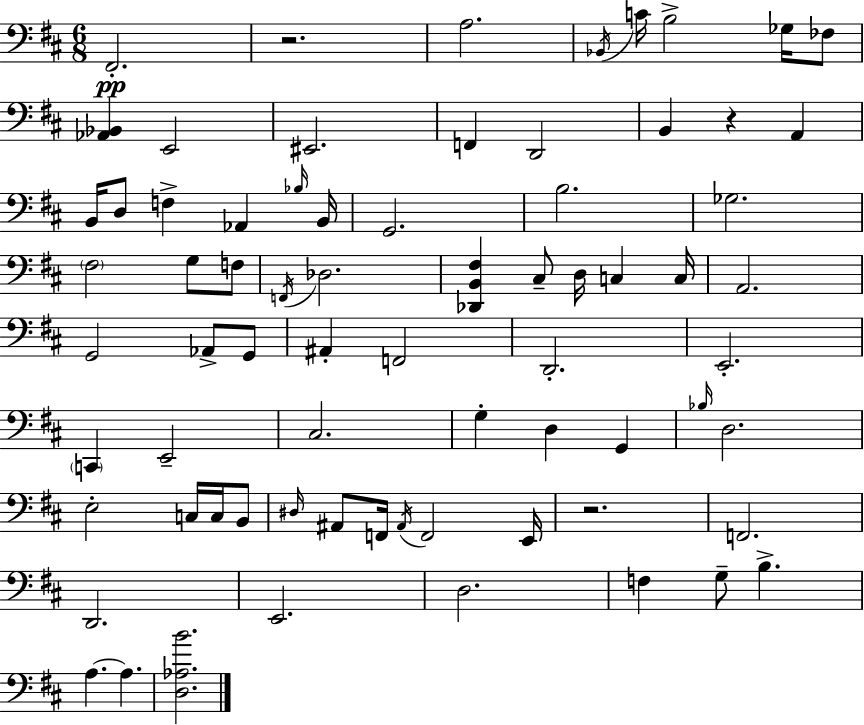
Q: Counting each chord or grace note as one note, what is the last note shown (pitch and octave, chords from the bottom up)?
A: [D3,Ab3,B4]